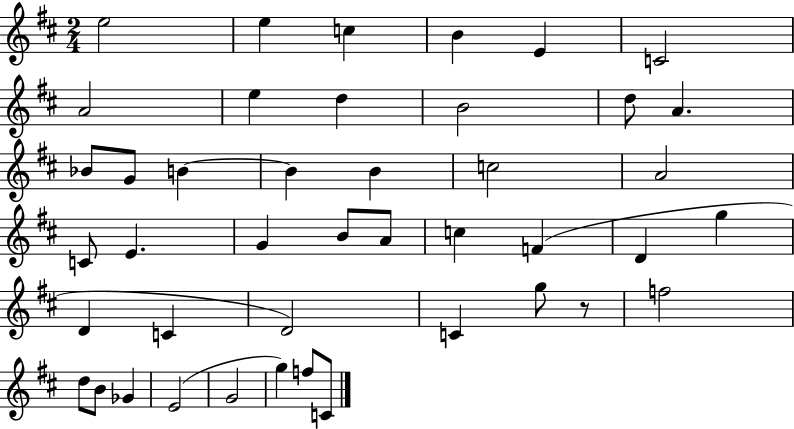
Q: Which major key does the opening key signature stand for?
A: D major